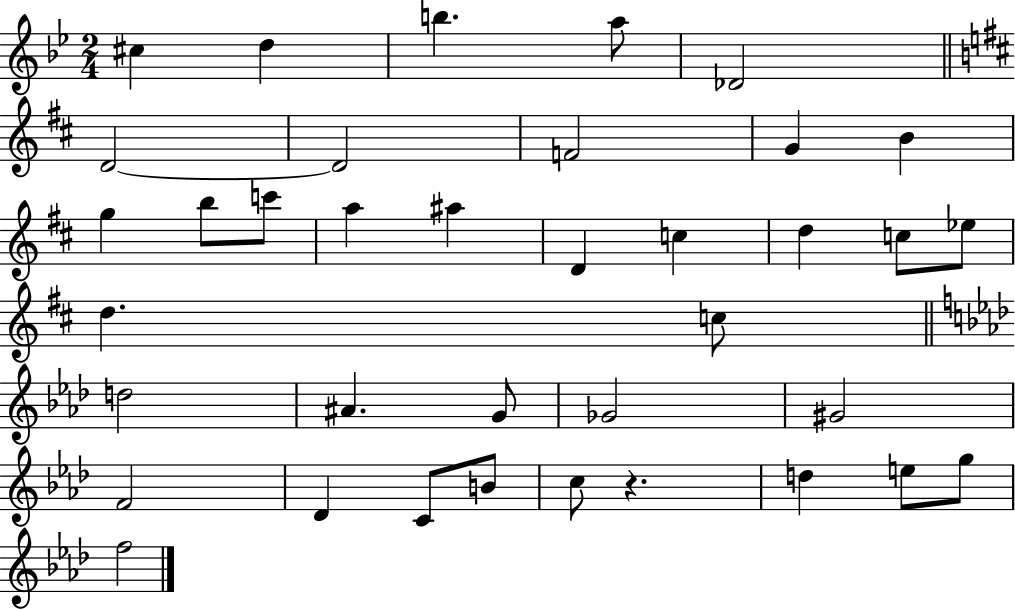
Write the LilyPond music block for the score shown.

{
  \clef treble
  \numericTimeSignature
  \time 2/4
  \key bes \major
  cis''4 d''4 | b''4. a''8 | des'2 | \bar "||" \break \key d \major d'2~ | d'2 | f'2 | g'4 b'4 | \break g''4 b''8 c'''8 | a''4 ais''4 | d'4 c''4 | d''4 c''8 ees''8 | \break d''4. c''8 | \bar "||" \break \key aes \major d''2 | ais'4. g'8 | ges'2 | gis'2 | \break f'2 | des'4 c'8 b'8 | c''8 r4. | d''4 e''8 g''8 | \break f''2 | \bar "|."
}